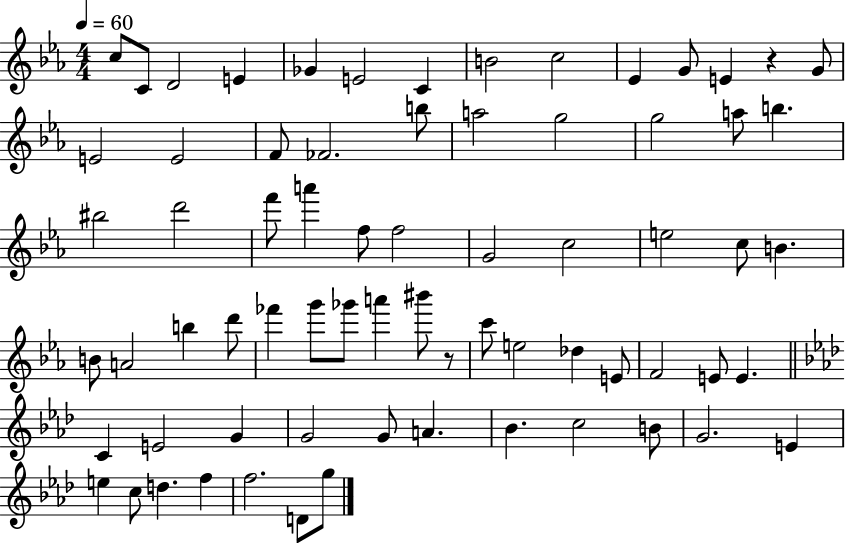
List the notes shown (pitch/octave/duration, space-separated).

C5/e C4/e D4/h E4/q Gb4/q E4/h C4/q B4/h C5/h Eb4/q G4/e E4/q R/q G4/e E4/h E4/h F4/e Fb4/h. B5/e A5/h G5/h G5/h A5/e B5/q. B#5/h D6/h F6/e A6/q F5/e F5/h G4/h C5/h E5/h C5/e B4/q. B4/e A4/h B5/q D6/e Fb6/q G6/e Gb6/e A6/q B#6/e R/e C6/e E5/h Db5/q E4/e F4/h E4/e E4/q. C4/q E4/h G4/q G4/h G4/e A4/q. Bb4/q. C5/h B4/e G4/h. E4/q E5/q C5/e D5/q. F5/q F5/h. D4/e G5/e